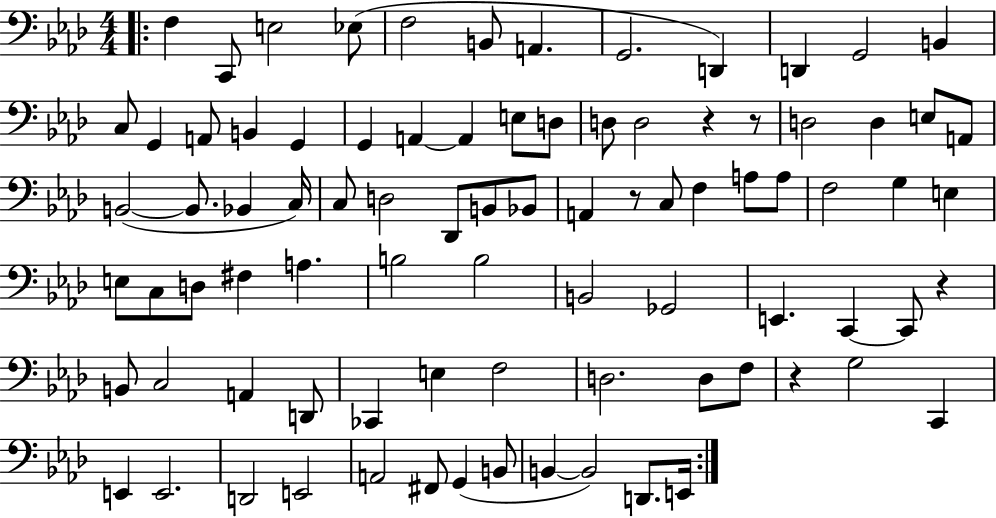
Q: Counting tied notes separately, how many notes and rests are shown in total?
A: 86